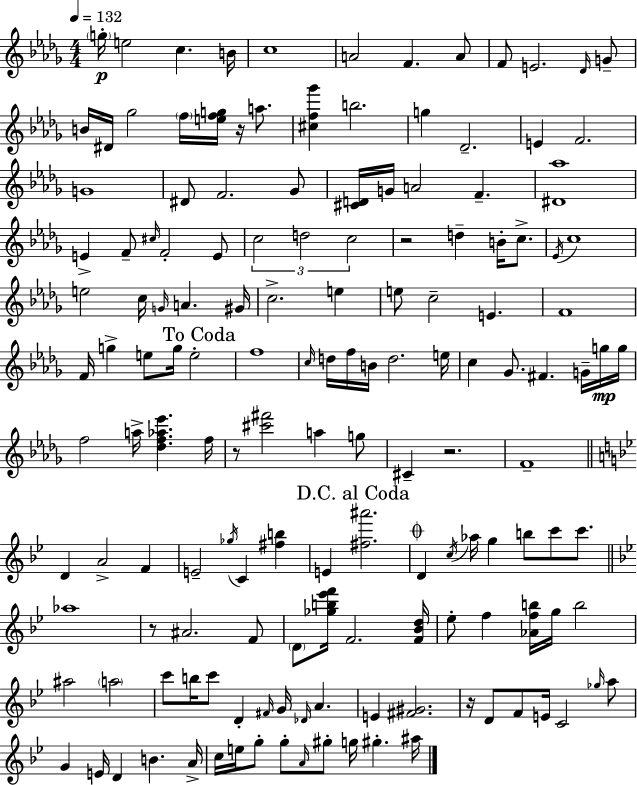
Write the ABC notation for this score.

X:1
T:
M:4/4
L:1/8
Q:1/4=132
K:Bbm
!p!.=g/2 =e4 c3 =B/2 | c8 | =A4 F3 =A | F =E6 {D/2} !tenuto!=G |
=B/2 ^D/2 g4 f/2 [=ef=g]/2 z/2 =a3/2 | [^cfg']2 =b6 | =g2 !tenuto!D6 | =E2 F6 |
=G8 | ^D F6 G | [^C=D]/2 =G/2 =A4 !tenuto!F3 | [^Da]8 |
!accent!=E2 !tenuto!F {^c/2} .F4 =E | (3c4 =d4 c4 | z4 !tenuto!=d2 .=B/2 !accent!c3/2 | {/E/2} c8 |
=e4 c/2 {=G/2} =A3 ^G/2 | !accent!c6 =e2 | =e !tenuto!c4 =E3 | F8 |
F/2 !accent!=g2 =e =g/2 .=e4 "^To Coda"| f8 | {c/2} =d/2 f/2 =B/2 =d6 =e/2 | c2 G3/2 ^F3 !tenuto!=G/2 !mp!=g/2 =g/2 |
f4 !accent!=a/2 [df_ae']3 f/2 | z [^c'^f']4 =a2 =g | !tenuto!^C2 z6 | !tenuto!F8 ||
K:Bb
D2 !accent!A4 F2 | !tenuto!=E4 {/_g/2} C2 [^f=b]2 | =E2 [^f^a']6 "^D.C. al Coda"| !coda!D2 {/c/2} _a/2 g2 =b c' c'3/2 ||
K:Gm
_a8 | z ^A6 F | D [_g=be'f']/2 F6 [F_Bd]/2 | .e f2 [_Af=b]/2 g/2 =b4 |
^a4 =a4 | c' =b/2 c' .D2 {^F/2} G/2 {_D/2} A3 | =E2 [^F^G]6 | z/2 D F =E/2 C4 {_g/2} a |
G2 =E/2 D2 =B3 !accent!A/2 | c/2 =e/2 .g .g {A/2} .^g =g/2 .^g3 ^a/2 |]